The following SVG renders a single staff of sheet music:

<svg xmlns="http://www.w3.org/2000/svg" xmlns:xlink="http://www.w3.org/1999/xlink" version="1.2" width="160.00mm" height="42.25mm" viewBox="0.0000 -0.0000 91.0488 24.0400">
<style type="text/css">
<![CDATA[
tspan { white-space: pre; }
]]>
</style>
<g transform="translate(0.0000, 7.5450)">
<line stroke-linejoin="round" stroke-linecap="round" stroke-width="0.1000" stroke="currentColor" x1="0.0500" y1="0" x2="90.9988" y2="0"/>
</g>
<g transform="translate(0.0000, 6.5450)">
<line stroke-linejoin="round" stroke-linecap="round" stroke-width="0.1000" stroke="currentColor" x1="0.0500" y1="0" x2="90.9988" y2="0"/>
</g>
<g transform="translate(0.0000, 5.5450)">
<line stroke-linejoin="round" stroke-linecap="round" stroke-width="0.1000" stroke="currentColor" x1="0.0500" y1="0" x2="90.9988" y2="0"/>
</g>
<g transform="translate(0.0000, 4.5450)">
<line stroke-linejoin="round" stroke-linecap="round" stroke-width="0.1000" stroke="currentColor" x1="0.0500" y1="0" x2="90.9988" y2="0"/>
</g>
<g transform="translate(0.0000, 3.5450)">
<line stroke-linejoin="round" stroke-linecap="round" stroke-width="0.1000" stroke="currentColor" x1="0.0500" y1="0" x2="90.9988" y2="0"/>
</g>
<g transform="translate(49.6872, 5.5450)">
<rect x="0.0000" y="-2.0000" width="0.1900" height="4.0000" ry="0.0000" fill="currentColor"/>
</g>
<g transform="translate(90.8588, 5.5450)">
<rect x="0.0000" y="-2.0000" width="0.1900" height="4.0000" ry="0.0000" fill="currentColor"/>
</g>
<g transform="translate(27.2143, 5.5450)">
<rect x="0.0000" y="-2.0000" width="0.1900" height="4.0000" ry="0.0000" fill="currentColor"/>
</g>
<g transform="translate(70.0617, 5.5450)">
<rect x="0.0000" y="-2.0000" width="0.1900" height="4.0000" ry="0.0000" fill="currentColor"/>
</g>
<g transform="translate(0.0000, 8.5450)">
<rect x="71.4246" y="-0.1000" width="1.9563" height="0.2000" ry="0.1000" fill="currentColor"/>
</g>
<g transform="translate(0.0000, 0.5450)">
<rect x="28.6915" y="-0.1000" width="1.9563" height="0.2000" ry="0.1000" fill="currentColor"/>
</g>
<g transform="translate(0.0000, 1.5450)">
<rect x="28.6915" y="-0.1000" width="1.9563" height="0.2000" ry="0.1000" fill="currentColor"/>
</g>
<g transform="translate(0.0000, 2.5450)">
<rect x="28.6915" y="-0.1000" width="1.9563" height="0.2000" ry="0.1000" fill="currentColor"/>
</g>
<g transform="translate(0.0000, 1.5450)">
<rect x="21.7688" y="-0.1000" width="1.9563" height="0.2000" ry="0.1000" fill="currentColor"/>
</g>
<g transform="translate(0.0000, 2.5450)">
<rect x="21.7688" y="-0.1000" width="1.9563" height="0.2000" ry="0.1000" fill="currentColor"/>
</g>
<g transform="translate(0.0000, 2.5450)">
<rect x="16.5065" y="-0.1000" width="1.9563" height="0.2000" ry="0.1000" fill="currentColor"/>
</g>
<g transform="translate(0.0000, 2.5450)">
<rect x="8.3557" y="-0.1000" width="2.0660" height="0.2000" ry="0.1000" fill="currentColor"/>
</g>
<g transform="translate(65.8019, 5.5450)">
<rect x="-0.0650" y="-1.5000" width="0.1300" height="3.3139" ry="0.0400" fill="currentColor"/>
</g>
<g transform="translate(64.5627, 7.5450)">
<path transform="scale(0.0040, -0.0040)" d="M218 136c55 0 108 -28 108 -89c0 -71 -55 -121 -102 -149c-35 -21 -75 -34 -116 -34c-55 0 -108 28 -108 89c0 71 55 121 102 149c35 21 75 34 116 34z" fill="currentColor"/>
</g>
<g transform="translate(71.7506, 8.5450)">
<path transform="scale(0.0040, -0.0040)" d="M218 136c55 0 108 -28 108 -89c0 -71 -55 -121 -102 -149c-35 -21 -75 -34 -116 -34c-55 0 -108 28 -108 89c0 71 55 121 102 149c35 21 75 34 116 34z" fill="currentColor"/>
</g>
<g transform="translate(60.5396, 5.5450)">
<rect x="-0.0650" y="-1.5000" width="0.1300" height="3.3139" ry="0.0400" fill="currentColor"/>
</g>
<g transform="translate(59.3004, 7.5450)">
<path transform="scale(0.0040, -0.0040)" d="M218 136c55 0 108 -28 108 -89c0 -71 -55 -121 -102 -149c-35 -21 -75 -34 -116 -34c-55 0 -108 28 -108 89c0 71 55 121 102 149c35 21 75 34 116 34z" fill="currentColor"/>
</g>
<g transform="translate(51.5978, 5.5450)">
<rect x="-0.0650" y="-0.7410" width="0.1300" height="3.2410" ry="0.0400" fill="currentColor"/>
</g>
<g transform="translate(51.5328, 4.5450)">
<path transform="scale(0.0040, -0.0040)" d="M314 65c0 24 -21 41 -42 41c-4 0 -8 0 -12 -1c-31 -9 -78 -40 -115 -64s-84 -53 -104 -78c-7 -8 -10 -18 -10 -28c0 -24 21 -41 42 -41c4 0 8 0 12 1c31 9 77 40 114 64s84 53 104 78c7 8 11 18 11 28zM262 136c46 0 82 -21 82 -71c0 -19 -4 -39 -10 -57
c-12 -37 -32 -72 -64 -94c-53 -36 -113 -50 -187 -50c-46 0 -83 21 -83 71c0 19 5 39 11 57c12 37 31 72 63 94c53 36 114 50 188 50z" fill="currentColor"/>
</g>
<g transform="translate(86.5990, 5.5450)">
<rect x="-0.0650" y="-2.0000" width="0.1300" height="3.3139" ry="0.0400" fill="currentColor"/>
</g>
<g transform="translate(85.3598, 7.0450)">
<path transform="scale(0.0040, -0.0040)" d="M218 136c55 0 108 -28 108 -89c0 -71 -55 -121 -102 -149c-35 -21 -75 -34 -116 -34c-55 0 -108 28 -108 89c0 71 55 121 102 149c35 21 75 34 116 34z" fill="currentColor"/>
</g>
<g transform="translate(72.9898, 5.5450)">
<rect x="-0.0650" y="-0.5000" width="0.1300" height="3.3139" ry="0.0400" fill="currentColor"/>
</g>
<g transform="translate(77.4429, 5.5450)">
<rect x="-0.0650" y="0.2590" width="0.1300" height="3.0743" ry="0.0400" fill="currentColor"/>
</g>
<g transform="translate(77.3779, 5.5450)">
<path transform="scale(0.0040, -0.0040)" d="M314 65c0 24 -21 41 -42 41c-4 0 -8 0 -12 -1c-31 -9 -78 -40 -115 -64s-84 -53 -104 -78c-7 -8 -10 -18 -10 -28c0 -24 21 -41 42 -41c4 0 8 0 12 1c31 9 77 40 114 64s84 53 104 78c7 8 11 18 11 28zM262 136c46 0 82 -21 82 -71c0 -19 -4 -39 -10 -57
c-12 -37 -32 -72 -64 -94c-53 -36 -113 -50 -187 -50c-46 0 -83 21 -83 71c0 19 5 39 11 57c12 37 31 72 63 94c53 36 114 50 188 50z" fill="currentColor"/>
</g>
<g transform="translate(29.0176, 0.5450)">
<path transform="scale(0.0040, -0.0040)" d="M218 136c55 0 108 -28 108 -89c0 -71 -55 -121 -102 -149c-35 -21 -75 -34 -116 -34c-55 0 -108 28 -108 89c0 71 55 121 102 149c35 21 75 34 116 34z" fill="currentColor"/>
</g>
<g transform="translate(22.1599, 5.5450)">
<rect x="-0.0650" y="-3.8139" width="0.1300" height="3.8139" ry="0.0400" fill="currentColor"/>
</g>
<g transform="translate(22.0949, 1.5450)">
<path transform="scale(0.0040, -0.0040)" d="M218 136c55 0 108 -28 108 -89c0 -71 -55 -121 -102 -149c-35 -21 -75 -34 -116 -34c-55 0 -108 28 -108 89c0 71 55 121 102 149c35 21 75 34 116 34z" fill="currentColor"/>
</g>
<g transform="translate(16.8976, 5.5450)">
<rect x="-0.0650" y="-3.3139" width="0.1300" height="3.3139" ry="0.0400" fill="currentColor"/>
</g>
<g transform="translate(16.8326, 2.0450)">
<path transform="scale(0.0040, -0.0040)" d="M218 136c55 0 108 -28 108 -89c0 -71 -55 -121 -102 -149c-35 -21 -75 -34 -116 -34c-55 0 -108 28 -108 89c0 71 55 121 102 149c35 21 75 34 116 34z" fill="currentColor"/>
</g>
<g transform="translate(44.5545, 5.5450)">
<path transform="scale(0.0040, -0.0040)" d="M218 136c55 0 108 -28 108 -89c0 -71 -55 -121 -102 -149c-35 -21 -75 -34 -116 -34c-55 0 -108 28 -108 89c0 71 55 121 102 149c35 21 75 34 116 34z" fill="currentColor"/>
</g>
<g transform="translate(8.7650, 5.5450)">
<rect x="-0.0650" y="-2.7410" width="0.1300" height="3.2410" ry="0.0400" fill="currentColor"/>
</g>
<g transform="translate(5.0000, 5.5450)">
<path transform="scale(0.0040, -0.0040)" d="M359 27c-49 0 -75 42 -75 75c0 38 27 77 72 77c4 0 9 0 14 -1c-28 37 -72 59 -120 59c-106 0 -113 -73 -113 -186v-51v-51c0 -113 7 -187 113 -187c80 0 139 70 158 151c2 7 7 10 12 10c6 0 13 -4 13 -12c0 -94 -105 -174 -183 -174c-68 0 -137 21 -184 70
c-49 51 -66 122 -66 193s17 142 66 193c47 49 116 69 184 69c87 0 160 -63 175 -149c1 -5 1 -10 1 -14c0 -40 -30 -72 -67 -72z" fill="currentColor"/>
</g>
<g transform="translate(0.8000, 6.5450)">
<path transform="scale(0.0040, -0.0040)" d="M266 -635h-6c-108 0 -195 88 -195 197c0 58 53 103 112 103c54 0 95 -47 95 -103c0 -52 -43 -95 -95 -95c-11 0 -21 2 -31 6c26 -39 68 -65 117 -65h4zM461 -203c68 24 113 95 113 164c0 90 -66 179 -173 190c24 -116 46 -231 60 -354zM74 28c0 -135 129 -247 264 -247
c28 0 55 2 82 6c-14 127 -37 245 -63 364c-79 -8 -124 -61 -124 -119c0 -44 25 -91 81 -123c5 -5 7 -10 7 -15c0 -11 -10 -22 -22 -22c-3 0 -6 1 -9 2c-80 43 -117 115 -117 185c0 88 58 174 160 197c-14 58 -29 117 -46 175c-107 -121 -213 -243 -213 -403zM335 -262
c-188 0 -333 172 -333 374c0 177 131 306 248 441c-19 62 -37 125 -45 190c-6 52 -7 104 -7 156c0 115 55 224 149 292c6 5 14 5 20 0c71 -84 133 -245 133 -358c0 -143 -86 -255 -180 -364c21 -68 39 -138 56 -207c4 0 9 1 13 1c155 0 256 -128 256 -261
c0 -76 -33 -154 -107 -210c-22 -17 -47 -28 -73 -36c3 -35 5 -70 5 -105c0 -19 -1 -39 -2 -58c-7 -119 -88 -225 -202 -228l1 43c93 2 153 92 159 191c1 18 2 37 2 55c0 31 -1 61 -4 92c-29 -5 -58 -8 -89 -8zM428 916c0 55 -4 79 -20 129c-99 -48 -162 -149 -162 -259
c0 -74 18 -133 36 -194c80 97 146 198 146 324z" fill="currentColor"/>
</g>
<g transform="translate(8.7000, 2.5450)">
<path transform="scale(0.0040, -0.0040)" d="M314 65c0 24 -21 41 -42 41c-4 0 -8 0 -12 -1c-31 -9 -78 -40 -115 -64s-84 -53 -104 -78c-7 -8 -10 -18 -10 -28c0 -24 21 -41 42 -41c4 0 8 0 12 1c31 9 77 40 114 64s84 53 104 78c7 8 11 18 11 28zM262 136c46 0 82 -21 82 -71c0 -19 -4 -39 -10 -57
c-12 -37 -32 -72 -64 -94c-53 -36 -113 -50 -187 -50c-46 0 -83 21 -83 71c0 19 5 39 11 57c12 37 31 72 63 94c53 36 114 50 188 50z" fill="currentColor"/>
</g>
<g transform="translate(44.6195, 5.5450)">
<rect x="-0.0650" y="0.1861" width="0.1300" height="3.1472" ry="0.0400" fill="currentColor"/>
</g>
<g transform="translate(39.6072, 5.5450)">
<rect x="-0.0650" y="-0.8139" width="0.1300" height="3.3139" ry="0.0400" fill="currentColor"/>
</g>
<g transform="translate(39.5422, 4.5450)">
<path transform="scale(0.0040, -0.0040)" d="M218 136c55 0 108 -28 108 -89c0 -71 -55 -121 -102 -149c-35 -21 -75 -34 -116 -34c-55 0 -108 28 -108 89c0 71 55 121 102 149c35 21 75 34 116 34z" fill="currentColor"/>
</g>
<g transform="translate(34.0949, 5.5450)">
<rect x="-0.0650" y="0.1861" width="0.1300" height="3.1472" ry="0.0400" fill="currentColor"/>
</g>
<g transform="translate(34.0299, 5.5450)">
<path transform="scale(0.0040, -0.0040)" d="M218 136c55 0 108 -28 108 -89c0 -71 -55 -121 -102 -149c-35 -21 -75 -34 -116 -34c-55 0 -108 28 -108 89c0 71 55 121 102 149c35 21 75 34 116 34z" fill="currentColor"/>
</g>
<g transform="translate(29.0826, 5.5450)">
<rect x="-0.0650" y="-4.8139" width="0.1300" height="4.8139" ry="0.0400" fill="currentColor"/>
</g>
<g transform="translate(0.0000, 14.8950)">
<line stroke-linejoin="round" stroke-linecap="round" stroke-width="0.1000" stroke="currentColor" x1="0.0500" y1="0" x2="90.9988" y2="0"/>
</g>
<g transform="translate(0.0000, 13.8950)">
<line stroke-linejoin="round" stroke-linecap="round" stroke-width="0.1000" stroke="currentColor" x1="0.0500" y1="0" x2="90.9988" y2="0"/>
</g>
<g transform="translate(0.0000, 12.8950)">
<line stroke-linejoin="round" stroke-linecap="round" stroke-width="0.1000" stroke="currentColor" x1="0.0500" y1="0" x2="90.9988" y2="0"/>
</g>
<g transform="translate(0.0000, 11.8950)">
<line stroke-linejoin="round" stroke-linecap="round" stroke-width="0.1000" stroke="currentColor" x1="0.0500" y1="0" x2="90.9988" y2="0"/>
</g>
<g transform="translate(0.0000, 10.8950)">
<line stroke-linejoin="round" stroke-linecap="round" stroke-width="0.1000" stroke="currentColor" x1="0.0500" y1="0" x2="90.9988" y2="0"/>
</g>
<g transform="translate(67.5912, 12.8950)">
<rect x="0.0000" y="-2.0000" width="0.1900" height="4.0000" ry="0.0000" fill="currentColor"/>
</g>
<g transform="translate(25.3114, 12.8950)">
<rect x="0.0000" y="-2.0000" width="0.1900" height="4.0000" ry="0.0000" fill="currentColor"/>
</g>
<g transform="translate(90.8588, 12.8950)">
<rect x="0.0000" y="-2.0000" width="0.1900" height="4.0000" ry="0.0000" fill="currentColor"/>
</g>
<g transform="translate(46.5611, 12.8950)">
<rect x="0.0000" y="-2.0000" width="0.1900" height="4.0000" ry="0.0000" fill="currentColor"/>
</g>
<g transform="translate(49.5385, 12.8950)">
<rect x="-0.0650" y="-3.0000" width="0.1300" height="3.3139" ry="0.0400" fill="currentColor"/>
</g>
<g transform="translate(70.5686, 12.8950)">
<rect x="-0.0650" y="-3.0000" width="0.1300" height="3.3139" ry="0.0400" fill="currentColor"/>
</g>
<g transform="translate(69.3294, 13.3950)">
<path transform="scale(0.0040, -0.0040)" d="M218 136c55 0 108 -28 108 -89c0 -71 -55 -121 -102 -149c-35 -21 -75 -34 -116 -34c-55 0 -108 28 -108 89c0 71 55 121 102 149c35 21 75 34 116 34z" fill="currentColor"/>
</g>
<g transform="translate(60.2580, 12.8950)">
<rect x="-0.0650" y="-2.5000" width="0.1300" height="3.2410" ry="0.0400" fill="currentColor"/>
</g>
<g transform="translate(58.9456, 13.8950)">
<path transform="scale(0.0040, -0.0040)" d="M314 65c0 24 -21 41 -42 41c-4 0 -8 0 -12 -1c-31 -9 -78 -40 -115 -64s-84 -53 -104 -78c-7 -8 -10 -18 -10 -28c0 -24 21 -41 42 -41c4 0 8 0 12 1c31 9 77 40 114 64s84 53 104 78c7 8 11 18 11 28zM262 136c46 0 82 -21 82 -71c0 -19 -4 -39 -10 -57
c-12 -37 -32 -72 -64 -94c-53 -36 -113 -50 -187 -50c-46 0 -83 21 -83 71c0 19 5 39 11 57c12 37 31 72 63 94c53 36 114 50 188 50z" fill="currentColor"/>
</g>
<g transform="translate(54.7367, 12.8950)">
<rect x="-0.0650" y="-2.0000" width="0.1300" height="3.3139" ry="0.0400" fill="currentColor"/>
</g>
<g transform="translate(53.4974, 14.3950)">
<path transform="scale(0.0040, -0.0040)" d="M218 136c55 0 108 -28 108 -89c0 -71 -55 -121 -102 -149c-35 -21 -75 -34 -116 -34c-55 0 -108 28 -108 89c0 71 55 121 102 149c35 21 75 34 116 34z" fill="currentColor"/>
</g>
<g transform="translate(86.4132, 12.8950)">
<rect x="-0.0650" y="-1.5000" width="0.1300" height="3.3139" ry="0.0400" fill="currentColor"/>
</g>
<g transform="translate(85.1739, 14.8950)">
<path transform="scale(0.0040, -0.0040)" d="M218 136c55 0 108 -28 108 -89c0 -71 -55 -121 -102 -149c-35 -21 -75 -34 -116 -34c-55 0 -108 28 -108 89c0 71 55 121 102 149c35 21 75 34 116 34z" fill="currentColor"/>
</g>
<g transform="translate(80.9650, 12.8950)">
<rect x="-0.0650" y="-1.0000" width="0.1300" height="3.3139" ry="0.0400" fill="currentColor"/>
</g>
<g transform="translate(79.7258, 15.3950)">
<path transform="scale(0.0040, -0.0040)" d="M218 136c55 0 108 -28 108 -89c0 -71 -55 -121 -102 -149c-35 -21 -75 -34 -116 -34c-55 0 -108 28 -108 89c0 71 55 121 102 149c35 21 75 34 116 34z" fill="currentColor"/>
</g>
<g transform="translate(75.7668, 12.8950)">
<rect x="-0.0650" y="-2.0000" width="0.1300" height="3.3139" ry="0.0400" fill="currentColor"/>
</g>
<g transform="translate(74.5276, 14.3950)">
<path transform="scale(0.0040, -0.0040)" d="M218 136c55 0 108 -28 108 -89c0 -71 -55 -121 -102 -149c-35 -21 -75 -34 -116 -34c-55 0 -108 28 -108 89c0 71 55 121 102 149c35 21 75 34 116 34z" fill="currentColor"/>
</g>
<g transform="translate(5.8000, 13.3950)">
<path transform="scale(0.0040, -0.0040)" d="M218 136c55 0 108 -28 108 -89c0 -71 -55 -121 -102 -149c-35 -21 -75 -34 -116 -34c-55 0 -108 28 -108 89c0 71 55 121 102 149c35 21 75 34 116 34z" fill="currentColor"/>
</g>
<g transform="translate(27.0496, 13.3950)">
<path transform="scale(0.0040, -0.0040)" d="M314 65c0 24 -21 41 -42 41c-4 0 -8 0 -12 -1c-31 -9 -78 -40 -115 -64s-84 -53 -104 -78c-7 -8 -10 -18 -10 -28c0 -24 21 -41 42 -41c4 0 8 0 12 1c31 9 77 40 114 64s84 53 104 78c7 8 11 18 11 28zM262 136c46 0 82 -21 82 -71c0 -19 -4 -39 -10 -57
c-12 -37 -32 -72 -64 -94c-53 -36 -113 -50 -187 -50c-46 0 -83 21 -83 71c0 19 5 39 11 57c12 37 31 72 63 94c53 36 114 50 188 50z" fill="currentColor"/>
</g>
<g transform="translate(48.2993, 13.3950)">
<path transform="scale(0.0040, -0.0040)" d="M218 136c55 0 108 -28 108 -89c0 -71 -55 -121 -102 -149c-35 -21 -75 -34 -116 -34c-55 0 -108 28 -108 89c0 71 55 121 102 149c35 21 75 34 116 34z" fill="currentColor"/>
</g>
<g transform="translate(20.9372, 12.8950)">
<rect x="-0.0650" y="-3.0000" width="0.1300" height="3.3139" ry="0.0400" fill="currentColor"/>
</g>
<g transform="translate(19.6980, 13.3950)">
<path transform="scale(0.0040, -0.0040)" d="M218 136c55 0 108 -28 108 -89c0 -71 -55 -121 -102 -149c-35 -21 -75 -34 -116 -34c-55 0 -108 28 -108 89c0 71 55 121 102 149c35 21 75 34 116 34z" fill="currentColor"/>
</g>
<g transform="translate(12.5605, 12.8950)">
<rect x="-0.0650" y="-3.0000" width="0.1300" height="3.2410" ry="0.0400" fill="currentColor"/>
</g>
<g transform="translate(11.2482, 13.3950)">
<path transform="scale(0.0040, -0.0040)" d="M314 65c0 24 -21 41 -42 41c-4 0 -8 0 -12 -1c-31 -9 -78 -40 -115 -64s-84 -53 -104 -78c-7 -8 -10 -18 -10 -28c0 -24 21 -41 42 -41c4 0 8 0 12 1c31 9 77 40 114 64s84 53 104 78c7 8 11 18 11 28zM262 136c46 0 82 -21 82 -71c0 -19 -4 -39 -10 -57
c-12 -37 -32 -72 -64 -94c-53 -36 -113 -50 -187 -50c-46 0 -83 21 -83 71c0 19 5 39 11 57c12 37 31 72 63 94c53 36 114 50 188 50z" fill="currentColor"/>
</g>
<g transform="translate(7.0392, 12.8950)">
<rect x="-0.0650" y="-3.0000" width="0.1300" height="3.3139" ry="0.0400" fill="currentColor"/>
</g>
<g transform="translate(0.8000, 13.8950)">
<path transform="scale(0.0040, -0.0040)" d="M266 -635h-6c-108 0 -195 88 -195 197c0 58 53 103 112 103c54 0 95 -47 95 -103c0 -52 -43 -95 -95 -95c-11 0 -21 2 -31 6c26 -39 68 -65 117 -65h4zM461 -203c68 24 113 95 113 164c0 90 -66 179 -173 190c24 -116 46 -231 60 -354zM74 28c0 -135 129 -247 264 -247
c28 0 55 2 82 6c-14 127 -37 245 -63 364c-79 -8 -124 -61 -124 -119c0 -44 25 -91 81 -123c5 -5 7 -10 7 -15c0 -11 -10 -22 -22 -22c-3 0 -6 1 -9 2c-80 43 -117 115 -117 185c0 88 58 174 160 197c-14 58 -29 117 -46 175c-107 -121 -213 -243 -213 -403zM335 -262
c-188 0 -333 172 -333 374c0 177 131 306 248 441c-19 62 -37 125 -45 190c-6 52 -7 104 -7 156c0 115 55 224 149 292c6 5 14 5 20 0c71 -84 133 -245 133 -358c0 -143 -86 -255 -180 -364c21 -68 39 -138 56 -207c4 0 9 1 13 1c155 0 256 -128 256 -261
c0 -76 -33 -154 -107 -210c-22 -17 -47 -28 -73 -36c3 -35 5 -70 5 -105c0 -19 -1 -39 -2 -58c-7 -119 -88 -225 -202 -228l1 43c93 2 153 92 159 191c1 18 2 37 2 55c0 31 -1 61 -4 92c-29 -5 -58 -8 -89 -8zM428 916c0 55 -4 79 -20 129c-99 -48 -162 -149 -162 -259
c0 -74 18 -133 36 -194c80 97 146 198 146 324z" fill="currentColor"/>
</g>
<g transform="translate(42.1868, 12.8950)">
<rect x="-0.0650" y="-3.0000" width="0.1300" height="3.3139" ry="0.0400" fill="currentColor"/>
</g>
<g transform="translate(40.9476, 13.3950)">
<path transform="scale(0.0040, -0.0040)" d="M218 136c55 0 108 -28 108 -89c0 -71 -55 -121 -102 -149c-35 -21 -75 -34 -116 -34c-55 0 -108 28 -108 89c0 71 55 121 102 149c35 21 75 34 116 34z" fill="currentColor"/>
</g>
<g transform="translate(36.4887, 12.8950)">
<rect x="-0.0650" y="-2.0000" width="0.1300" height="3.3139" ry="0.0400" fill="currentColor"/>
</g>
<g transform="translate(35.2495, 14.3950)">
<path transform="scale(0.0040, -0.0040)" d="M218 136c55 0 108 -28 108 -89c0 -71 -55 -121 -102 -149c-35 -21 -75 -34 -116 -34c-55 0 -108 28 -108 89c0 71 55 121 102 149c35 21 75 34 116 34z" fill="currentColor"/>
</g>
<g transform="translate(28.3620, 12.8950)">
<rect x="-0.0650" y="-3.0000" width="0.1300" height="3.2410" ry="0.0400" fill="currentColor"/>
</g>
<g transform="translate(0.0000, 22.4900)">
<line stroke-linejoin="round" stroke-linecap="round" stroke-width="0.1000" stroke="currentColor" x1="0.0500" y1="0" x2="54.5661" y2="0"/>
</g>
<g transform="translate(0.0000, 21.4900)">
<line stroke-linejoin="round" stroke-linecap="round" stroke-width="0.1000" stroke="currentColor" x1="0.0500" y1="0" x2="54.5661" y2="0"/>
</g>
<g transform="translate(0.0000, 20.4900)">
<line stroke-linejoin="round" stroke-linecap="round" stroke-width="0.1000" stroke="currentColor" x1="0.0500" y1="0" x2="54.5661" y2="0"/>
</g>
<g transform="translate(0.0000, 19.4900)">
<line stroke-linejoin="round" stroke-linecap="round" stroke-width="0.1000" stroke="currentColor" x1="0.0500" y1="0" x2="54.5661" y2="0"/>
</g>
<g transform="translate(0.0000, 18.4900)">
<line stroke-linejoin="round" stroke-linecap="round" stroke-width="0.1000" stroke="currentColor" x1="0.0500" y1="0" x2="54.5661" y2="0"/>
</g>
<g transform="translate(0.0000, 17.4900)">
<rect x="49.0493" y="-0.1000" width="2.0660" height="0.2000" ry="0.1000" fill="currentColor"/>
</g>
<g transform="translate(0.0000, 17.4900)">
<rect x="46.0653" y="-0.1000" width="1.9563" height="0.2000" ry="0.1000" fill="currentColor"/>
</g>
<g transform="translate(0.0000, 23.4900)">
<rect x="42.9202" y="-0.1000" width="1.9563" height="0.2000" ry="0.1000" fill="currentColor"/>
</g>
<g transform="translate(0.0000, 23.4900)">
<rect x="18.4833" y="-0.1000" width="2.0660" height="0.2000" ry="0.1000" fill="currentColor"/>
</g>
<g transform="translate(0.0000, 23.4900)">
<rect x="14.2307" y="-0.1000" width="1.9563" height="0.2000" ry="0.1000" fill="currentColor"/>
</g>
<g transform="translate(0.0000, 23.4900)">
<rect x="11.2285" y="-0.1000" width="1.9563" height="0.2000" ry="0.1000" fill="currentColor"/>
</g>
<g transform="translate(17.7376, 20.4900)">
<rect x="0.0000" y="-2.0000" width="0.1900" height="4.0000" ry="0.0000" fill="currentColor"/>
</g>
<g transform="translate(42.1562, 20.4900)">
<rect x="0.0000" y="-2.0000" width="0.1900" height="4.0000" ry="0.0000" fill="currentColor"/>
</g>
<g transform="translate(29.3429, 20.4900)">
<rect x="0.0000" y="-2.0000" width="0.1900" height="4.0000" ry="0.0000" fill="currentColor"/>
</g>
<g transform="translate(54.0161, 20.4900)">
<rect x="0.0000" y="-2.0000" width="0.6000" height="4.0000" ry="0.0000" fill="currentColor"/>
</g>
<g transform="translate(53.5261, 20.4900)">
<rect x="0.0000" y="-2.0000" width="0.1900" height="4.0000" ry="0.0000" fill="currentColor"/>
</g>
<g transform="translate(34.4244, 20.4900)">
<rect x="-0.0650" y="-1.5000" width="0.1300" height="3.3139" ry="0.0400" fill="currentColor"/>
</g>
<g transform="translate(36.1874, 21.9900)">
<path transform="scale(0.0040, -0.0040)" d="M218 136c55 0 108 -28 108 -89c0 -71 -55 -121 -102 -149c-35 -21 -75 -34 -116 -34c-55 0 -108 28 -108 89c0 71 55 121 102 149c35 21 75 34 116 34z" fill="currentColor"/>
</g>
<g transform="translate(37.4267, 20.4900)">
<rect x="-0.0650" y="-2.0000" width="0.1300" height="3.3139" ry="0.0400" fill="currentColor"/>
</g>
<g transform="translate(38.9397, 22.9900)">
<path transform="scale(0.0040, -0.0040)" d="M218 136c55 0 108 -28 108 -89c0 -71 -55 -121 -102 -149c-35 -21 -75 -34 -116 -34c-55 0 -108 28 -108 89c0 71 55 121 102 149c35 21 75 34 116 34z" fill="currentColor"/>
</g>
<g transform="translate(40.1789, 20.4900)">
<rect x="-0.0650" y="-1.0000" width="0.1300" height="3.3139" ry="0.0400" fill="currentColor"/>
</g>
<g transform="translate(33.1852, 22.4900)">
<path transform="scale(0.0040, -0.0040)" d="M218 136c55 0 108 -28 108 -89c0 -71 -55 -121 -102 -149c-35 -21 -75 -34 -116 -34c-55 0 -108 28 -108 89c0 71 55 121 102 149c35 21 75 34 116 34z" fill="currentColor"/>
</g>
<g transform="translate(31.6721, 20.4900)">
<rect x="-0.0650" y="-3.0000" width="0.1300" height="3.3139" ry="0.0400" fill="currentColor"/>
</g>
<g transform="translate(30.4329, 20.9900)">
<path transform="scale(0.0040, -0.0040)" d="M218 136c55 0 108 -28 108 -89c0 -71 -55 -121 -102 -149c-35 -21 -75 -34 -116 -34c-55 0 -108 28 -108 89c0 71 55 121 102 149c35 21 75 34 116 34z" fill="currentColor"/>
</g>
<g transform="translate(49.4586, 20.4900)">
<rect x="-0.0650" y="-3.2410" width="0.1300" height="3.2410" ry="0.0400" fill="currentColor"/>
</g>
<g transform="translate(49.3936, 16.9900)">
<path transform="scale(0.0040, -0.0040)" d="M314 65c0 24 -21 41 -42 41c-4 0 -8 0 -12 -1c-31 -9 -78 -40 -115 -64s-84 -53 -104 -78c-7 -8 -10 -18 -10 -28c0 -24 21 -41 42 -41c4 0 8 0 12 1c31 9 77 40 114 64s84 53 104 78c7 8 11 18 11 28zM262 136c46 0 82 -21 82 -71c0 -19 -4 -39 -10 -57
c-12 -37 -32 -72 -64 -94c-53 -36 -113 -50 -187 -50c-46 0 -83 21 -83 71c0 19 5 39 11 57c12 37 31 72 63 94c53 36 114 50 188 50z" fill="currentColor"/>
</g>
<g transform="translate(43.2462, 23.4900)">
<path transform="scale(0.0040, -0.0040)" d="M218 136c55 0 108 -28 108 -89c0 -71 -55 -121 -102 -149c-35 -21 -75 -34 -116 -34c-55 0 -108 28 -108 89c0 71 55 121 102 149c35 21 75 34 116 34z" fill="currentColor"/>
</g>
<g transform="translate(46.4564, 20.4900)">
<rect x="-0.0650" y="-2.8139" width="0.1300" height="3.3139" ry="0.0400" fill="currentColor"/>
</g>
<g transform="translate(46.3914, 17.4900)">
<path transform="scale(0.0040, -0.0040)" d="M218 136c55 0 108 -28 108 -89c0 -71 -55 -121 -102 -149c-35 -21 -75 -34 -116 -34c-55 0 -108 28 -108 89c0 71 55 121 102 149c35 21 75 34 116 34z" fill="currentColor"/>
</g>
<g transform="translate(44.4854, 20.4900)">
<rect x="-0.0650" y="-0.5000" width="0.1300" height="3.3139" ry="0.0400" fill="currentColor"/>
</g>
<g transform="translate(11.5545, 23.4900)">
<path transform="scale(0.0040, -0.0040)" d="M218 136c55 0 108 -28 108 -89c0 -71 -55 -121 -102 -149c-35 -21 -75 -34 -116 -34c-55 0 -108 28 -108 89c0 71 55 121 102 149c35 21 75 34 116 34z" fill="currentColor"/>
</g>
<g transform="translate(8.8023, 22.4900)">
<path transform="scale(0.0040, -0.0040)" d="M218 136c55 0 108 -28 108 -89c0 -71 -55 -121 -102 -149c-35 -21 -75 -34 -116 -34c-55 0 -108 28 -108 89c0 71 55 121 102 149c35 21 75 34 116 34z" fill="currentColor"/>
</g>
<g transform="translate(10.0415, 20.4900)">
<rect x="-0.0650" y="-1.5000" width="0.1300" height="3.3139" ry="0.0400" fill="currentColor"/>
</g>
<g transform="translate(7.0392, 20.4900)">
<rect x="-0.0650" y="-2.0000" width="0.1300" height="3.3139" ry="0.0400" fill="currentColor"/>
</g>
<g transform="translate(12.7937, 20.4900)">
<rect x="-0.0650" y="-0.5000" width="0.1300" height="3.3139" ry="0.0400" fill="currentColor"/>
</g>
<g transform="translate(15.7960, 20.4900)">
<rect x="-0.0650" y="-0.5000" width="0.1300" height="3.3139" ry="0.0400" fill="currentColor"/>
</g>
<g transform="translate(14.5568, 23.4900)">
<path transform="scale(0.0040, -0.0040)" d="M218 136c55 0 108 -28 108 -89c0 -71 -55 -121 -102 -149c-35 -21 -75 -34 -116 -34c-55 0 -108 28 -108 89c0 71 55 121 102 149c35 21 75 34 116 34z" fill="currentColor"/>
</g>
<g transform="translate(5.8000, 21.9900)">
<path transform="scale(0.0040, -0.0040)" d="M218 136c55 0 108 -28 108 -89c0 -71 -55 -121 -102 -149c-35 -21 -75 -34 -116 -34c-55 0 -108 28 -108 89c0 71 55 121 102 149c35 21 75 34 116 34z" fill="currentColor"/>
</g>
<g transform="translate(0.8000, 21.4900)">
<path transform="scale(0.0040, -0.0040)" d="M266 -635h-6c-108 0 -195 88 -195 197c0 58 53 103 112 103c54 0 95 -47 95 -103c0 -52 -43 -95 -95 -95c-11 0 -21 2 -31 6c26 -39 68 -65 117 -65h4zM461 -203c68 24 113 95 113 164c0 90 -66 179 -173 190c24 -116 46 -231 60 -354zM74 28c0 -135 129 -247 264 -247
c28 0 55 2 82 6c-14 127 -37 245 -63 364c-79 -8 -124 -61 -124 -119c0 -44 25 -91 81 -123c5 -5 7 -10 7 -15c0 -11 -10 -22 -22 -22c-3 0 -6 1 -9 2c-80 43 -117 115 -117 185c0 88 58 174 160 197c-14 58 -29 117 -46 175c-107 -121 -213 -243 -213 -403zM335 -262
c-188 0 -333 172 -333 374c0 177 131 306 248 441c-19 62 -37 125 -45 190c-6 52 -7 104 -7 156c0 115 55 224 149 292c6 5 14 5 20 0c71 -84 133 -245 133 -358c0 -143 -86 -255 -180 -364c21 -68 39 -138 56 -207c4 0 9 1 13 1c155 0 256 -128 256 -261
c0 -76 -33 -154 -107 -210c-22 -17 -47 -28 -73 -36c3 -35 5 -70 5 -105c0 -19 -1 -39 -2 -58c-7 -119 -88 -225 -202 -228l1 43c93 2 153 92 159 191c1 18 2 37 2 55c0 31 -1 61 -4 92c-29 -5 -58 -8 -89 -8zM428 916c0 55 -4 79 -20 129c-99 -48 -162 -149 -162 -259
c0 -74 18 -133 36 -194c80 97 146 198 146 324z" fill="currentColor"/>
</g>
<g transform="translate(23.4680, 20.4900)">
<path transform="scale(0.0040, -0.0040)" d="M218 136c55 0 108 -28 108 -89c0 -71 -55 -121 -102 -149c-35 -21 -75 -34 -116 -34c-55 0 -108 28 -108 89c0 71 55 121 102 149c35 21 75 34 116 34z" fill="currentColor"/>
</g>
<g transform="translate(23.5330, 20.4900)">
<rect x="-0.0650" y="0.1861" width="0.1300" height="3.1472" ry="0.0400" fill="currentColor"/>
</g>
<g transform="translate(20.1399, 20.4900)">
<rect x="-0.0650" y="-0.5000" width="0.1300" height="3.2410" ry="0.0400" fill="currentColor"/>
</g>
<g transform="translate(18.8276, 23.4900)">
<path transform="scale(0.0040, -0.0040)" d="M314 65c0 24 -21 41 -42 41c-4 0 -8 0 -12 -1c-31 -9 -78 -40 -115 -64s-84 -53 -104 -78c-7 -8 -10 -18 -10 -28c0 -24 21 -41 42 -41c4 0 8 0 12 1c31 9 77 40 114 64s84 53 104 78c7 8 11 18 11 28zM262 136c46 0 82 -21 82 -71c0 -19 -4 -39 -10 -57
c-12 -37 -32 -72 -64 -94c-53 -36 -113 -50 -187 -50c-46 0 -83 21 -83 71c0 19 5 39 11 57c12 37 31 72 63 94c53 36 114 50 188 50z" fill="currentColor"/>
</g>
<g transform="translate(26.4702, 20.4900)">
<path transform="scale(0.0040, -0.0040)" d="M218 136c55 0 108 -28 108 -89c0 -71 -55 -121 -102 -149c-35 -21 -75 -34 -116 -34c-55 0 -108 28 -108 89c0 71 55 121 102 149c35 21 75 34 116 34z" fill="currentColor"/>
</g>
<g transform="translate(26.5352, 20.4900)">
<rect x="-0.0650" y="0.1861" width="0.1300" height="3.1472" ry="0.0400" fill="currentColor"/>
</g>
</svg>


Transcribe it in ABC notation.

X:1
T:
M:C
L:1/8
K:C
a4 b2 c'2 | e'2 B2 d2 B2 | d4 E2 E2 | C2 B4 F2 |
A2 A4 A2 | A4 F2 A2 | A2 F2 G4 | A2 F2 D2 E2 |
F2 E2 C2 C2 | C4 B2 B2 | A2 E2 F2 D2 | C2 a2 b4 |]